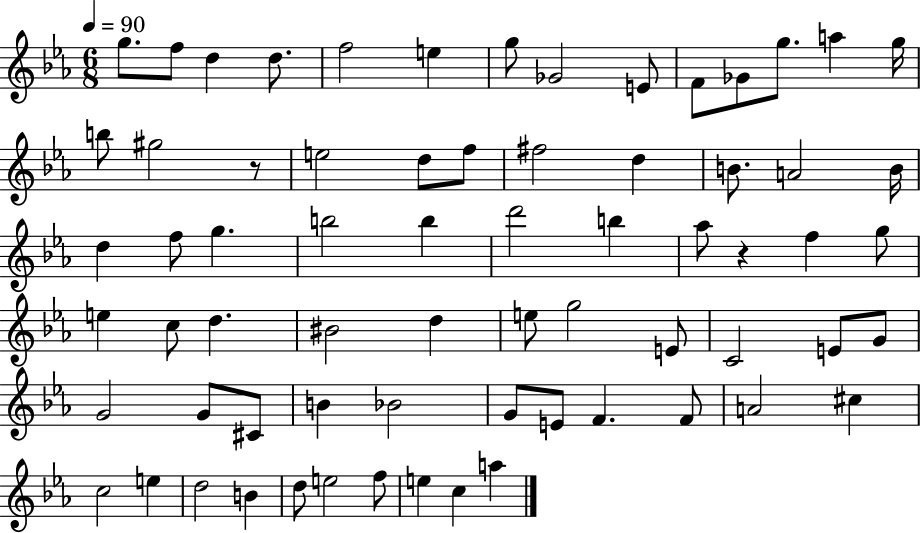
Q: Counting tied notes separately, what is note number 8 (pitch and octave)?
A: Gb4